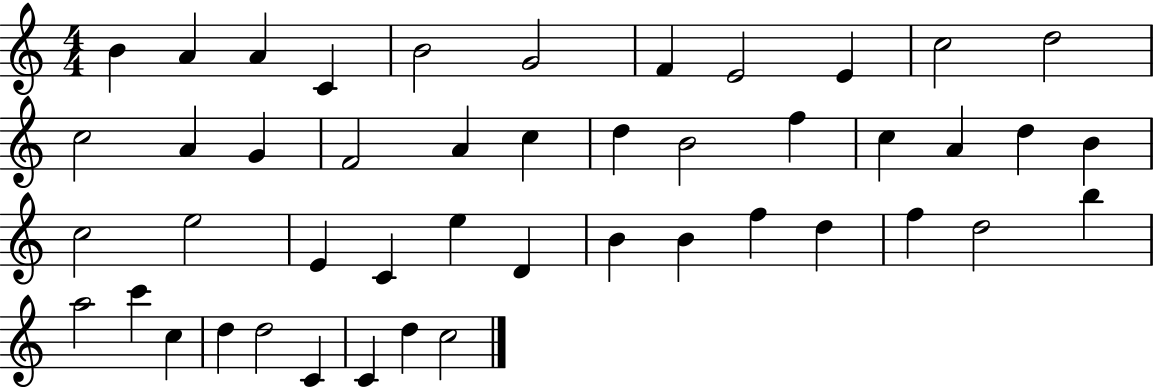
B4/q A4/q A4/q C4/q B4/h G4/h F4/q E4/h E4/q C5/h D5/h C5/h A4/q G4/q F4/h A4/q C5/q D5/q B4/h F5/q C5/q A4/q D5/q B4/q C5/h E5/h E4/q C4/q E5/q D4/q B4/q B4/q F5/q D5/q F5/q D5/h B5/q A5/h C6/q C5/q D5/q D5/h C4/q C4/q D5/q C5/h